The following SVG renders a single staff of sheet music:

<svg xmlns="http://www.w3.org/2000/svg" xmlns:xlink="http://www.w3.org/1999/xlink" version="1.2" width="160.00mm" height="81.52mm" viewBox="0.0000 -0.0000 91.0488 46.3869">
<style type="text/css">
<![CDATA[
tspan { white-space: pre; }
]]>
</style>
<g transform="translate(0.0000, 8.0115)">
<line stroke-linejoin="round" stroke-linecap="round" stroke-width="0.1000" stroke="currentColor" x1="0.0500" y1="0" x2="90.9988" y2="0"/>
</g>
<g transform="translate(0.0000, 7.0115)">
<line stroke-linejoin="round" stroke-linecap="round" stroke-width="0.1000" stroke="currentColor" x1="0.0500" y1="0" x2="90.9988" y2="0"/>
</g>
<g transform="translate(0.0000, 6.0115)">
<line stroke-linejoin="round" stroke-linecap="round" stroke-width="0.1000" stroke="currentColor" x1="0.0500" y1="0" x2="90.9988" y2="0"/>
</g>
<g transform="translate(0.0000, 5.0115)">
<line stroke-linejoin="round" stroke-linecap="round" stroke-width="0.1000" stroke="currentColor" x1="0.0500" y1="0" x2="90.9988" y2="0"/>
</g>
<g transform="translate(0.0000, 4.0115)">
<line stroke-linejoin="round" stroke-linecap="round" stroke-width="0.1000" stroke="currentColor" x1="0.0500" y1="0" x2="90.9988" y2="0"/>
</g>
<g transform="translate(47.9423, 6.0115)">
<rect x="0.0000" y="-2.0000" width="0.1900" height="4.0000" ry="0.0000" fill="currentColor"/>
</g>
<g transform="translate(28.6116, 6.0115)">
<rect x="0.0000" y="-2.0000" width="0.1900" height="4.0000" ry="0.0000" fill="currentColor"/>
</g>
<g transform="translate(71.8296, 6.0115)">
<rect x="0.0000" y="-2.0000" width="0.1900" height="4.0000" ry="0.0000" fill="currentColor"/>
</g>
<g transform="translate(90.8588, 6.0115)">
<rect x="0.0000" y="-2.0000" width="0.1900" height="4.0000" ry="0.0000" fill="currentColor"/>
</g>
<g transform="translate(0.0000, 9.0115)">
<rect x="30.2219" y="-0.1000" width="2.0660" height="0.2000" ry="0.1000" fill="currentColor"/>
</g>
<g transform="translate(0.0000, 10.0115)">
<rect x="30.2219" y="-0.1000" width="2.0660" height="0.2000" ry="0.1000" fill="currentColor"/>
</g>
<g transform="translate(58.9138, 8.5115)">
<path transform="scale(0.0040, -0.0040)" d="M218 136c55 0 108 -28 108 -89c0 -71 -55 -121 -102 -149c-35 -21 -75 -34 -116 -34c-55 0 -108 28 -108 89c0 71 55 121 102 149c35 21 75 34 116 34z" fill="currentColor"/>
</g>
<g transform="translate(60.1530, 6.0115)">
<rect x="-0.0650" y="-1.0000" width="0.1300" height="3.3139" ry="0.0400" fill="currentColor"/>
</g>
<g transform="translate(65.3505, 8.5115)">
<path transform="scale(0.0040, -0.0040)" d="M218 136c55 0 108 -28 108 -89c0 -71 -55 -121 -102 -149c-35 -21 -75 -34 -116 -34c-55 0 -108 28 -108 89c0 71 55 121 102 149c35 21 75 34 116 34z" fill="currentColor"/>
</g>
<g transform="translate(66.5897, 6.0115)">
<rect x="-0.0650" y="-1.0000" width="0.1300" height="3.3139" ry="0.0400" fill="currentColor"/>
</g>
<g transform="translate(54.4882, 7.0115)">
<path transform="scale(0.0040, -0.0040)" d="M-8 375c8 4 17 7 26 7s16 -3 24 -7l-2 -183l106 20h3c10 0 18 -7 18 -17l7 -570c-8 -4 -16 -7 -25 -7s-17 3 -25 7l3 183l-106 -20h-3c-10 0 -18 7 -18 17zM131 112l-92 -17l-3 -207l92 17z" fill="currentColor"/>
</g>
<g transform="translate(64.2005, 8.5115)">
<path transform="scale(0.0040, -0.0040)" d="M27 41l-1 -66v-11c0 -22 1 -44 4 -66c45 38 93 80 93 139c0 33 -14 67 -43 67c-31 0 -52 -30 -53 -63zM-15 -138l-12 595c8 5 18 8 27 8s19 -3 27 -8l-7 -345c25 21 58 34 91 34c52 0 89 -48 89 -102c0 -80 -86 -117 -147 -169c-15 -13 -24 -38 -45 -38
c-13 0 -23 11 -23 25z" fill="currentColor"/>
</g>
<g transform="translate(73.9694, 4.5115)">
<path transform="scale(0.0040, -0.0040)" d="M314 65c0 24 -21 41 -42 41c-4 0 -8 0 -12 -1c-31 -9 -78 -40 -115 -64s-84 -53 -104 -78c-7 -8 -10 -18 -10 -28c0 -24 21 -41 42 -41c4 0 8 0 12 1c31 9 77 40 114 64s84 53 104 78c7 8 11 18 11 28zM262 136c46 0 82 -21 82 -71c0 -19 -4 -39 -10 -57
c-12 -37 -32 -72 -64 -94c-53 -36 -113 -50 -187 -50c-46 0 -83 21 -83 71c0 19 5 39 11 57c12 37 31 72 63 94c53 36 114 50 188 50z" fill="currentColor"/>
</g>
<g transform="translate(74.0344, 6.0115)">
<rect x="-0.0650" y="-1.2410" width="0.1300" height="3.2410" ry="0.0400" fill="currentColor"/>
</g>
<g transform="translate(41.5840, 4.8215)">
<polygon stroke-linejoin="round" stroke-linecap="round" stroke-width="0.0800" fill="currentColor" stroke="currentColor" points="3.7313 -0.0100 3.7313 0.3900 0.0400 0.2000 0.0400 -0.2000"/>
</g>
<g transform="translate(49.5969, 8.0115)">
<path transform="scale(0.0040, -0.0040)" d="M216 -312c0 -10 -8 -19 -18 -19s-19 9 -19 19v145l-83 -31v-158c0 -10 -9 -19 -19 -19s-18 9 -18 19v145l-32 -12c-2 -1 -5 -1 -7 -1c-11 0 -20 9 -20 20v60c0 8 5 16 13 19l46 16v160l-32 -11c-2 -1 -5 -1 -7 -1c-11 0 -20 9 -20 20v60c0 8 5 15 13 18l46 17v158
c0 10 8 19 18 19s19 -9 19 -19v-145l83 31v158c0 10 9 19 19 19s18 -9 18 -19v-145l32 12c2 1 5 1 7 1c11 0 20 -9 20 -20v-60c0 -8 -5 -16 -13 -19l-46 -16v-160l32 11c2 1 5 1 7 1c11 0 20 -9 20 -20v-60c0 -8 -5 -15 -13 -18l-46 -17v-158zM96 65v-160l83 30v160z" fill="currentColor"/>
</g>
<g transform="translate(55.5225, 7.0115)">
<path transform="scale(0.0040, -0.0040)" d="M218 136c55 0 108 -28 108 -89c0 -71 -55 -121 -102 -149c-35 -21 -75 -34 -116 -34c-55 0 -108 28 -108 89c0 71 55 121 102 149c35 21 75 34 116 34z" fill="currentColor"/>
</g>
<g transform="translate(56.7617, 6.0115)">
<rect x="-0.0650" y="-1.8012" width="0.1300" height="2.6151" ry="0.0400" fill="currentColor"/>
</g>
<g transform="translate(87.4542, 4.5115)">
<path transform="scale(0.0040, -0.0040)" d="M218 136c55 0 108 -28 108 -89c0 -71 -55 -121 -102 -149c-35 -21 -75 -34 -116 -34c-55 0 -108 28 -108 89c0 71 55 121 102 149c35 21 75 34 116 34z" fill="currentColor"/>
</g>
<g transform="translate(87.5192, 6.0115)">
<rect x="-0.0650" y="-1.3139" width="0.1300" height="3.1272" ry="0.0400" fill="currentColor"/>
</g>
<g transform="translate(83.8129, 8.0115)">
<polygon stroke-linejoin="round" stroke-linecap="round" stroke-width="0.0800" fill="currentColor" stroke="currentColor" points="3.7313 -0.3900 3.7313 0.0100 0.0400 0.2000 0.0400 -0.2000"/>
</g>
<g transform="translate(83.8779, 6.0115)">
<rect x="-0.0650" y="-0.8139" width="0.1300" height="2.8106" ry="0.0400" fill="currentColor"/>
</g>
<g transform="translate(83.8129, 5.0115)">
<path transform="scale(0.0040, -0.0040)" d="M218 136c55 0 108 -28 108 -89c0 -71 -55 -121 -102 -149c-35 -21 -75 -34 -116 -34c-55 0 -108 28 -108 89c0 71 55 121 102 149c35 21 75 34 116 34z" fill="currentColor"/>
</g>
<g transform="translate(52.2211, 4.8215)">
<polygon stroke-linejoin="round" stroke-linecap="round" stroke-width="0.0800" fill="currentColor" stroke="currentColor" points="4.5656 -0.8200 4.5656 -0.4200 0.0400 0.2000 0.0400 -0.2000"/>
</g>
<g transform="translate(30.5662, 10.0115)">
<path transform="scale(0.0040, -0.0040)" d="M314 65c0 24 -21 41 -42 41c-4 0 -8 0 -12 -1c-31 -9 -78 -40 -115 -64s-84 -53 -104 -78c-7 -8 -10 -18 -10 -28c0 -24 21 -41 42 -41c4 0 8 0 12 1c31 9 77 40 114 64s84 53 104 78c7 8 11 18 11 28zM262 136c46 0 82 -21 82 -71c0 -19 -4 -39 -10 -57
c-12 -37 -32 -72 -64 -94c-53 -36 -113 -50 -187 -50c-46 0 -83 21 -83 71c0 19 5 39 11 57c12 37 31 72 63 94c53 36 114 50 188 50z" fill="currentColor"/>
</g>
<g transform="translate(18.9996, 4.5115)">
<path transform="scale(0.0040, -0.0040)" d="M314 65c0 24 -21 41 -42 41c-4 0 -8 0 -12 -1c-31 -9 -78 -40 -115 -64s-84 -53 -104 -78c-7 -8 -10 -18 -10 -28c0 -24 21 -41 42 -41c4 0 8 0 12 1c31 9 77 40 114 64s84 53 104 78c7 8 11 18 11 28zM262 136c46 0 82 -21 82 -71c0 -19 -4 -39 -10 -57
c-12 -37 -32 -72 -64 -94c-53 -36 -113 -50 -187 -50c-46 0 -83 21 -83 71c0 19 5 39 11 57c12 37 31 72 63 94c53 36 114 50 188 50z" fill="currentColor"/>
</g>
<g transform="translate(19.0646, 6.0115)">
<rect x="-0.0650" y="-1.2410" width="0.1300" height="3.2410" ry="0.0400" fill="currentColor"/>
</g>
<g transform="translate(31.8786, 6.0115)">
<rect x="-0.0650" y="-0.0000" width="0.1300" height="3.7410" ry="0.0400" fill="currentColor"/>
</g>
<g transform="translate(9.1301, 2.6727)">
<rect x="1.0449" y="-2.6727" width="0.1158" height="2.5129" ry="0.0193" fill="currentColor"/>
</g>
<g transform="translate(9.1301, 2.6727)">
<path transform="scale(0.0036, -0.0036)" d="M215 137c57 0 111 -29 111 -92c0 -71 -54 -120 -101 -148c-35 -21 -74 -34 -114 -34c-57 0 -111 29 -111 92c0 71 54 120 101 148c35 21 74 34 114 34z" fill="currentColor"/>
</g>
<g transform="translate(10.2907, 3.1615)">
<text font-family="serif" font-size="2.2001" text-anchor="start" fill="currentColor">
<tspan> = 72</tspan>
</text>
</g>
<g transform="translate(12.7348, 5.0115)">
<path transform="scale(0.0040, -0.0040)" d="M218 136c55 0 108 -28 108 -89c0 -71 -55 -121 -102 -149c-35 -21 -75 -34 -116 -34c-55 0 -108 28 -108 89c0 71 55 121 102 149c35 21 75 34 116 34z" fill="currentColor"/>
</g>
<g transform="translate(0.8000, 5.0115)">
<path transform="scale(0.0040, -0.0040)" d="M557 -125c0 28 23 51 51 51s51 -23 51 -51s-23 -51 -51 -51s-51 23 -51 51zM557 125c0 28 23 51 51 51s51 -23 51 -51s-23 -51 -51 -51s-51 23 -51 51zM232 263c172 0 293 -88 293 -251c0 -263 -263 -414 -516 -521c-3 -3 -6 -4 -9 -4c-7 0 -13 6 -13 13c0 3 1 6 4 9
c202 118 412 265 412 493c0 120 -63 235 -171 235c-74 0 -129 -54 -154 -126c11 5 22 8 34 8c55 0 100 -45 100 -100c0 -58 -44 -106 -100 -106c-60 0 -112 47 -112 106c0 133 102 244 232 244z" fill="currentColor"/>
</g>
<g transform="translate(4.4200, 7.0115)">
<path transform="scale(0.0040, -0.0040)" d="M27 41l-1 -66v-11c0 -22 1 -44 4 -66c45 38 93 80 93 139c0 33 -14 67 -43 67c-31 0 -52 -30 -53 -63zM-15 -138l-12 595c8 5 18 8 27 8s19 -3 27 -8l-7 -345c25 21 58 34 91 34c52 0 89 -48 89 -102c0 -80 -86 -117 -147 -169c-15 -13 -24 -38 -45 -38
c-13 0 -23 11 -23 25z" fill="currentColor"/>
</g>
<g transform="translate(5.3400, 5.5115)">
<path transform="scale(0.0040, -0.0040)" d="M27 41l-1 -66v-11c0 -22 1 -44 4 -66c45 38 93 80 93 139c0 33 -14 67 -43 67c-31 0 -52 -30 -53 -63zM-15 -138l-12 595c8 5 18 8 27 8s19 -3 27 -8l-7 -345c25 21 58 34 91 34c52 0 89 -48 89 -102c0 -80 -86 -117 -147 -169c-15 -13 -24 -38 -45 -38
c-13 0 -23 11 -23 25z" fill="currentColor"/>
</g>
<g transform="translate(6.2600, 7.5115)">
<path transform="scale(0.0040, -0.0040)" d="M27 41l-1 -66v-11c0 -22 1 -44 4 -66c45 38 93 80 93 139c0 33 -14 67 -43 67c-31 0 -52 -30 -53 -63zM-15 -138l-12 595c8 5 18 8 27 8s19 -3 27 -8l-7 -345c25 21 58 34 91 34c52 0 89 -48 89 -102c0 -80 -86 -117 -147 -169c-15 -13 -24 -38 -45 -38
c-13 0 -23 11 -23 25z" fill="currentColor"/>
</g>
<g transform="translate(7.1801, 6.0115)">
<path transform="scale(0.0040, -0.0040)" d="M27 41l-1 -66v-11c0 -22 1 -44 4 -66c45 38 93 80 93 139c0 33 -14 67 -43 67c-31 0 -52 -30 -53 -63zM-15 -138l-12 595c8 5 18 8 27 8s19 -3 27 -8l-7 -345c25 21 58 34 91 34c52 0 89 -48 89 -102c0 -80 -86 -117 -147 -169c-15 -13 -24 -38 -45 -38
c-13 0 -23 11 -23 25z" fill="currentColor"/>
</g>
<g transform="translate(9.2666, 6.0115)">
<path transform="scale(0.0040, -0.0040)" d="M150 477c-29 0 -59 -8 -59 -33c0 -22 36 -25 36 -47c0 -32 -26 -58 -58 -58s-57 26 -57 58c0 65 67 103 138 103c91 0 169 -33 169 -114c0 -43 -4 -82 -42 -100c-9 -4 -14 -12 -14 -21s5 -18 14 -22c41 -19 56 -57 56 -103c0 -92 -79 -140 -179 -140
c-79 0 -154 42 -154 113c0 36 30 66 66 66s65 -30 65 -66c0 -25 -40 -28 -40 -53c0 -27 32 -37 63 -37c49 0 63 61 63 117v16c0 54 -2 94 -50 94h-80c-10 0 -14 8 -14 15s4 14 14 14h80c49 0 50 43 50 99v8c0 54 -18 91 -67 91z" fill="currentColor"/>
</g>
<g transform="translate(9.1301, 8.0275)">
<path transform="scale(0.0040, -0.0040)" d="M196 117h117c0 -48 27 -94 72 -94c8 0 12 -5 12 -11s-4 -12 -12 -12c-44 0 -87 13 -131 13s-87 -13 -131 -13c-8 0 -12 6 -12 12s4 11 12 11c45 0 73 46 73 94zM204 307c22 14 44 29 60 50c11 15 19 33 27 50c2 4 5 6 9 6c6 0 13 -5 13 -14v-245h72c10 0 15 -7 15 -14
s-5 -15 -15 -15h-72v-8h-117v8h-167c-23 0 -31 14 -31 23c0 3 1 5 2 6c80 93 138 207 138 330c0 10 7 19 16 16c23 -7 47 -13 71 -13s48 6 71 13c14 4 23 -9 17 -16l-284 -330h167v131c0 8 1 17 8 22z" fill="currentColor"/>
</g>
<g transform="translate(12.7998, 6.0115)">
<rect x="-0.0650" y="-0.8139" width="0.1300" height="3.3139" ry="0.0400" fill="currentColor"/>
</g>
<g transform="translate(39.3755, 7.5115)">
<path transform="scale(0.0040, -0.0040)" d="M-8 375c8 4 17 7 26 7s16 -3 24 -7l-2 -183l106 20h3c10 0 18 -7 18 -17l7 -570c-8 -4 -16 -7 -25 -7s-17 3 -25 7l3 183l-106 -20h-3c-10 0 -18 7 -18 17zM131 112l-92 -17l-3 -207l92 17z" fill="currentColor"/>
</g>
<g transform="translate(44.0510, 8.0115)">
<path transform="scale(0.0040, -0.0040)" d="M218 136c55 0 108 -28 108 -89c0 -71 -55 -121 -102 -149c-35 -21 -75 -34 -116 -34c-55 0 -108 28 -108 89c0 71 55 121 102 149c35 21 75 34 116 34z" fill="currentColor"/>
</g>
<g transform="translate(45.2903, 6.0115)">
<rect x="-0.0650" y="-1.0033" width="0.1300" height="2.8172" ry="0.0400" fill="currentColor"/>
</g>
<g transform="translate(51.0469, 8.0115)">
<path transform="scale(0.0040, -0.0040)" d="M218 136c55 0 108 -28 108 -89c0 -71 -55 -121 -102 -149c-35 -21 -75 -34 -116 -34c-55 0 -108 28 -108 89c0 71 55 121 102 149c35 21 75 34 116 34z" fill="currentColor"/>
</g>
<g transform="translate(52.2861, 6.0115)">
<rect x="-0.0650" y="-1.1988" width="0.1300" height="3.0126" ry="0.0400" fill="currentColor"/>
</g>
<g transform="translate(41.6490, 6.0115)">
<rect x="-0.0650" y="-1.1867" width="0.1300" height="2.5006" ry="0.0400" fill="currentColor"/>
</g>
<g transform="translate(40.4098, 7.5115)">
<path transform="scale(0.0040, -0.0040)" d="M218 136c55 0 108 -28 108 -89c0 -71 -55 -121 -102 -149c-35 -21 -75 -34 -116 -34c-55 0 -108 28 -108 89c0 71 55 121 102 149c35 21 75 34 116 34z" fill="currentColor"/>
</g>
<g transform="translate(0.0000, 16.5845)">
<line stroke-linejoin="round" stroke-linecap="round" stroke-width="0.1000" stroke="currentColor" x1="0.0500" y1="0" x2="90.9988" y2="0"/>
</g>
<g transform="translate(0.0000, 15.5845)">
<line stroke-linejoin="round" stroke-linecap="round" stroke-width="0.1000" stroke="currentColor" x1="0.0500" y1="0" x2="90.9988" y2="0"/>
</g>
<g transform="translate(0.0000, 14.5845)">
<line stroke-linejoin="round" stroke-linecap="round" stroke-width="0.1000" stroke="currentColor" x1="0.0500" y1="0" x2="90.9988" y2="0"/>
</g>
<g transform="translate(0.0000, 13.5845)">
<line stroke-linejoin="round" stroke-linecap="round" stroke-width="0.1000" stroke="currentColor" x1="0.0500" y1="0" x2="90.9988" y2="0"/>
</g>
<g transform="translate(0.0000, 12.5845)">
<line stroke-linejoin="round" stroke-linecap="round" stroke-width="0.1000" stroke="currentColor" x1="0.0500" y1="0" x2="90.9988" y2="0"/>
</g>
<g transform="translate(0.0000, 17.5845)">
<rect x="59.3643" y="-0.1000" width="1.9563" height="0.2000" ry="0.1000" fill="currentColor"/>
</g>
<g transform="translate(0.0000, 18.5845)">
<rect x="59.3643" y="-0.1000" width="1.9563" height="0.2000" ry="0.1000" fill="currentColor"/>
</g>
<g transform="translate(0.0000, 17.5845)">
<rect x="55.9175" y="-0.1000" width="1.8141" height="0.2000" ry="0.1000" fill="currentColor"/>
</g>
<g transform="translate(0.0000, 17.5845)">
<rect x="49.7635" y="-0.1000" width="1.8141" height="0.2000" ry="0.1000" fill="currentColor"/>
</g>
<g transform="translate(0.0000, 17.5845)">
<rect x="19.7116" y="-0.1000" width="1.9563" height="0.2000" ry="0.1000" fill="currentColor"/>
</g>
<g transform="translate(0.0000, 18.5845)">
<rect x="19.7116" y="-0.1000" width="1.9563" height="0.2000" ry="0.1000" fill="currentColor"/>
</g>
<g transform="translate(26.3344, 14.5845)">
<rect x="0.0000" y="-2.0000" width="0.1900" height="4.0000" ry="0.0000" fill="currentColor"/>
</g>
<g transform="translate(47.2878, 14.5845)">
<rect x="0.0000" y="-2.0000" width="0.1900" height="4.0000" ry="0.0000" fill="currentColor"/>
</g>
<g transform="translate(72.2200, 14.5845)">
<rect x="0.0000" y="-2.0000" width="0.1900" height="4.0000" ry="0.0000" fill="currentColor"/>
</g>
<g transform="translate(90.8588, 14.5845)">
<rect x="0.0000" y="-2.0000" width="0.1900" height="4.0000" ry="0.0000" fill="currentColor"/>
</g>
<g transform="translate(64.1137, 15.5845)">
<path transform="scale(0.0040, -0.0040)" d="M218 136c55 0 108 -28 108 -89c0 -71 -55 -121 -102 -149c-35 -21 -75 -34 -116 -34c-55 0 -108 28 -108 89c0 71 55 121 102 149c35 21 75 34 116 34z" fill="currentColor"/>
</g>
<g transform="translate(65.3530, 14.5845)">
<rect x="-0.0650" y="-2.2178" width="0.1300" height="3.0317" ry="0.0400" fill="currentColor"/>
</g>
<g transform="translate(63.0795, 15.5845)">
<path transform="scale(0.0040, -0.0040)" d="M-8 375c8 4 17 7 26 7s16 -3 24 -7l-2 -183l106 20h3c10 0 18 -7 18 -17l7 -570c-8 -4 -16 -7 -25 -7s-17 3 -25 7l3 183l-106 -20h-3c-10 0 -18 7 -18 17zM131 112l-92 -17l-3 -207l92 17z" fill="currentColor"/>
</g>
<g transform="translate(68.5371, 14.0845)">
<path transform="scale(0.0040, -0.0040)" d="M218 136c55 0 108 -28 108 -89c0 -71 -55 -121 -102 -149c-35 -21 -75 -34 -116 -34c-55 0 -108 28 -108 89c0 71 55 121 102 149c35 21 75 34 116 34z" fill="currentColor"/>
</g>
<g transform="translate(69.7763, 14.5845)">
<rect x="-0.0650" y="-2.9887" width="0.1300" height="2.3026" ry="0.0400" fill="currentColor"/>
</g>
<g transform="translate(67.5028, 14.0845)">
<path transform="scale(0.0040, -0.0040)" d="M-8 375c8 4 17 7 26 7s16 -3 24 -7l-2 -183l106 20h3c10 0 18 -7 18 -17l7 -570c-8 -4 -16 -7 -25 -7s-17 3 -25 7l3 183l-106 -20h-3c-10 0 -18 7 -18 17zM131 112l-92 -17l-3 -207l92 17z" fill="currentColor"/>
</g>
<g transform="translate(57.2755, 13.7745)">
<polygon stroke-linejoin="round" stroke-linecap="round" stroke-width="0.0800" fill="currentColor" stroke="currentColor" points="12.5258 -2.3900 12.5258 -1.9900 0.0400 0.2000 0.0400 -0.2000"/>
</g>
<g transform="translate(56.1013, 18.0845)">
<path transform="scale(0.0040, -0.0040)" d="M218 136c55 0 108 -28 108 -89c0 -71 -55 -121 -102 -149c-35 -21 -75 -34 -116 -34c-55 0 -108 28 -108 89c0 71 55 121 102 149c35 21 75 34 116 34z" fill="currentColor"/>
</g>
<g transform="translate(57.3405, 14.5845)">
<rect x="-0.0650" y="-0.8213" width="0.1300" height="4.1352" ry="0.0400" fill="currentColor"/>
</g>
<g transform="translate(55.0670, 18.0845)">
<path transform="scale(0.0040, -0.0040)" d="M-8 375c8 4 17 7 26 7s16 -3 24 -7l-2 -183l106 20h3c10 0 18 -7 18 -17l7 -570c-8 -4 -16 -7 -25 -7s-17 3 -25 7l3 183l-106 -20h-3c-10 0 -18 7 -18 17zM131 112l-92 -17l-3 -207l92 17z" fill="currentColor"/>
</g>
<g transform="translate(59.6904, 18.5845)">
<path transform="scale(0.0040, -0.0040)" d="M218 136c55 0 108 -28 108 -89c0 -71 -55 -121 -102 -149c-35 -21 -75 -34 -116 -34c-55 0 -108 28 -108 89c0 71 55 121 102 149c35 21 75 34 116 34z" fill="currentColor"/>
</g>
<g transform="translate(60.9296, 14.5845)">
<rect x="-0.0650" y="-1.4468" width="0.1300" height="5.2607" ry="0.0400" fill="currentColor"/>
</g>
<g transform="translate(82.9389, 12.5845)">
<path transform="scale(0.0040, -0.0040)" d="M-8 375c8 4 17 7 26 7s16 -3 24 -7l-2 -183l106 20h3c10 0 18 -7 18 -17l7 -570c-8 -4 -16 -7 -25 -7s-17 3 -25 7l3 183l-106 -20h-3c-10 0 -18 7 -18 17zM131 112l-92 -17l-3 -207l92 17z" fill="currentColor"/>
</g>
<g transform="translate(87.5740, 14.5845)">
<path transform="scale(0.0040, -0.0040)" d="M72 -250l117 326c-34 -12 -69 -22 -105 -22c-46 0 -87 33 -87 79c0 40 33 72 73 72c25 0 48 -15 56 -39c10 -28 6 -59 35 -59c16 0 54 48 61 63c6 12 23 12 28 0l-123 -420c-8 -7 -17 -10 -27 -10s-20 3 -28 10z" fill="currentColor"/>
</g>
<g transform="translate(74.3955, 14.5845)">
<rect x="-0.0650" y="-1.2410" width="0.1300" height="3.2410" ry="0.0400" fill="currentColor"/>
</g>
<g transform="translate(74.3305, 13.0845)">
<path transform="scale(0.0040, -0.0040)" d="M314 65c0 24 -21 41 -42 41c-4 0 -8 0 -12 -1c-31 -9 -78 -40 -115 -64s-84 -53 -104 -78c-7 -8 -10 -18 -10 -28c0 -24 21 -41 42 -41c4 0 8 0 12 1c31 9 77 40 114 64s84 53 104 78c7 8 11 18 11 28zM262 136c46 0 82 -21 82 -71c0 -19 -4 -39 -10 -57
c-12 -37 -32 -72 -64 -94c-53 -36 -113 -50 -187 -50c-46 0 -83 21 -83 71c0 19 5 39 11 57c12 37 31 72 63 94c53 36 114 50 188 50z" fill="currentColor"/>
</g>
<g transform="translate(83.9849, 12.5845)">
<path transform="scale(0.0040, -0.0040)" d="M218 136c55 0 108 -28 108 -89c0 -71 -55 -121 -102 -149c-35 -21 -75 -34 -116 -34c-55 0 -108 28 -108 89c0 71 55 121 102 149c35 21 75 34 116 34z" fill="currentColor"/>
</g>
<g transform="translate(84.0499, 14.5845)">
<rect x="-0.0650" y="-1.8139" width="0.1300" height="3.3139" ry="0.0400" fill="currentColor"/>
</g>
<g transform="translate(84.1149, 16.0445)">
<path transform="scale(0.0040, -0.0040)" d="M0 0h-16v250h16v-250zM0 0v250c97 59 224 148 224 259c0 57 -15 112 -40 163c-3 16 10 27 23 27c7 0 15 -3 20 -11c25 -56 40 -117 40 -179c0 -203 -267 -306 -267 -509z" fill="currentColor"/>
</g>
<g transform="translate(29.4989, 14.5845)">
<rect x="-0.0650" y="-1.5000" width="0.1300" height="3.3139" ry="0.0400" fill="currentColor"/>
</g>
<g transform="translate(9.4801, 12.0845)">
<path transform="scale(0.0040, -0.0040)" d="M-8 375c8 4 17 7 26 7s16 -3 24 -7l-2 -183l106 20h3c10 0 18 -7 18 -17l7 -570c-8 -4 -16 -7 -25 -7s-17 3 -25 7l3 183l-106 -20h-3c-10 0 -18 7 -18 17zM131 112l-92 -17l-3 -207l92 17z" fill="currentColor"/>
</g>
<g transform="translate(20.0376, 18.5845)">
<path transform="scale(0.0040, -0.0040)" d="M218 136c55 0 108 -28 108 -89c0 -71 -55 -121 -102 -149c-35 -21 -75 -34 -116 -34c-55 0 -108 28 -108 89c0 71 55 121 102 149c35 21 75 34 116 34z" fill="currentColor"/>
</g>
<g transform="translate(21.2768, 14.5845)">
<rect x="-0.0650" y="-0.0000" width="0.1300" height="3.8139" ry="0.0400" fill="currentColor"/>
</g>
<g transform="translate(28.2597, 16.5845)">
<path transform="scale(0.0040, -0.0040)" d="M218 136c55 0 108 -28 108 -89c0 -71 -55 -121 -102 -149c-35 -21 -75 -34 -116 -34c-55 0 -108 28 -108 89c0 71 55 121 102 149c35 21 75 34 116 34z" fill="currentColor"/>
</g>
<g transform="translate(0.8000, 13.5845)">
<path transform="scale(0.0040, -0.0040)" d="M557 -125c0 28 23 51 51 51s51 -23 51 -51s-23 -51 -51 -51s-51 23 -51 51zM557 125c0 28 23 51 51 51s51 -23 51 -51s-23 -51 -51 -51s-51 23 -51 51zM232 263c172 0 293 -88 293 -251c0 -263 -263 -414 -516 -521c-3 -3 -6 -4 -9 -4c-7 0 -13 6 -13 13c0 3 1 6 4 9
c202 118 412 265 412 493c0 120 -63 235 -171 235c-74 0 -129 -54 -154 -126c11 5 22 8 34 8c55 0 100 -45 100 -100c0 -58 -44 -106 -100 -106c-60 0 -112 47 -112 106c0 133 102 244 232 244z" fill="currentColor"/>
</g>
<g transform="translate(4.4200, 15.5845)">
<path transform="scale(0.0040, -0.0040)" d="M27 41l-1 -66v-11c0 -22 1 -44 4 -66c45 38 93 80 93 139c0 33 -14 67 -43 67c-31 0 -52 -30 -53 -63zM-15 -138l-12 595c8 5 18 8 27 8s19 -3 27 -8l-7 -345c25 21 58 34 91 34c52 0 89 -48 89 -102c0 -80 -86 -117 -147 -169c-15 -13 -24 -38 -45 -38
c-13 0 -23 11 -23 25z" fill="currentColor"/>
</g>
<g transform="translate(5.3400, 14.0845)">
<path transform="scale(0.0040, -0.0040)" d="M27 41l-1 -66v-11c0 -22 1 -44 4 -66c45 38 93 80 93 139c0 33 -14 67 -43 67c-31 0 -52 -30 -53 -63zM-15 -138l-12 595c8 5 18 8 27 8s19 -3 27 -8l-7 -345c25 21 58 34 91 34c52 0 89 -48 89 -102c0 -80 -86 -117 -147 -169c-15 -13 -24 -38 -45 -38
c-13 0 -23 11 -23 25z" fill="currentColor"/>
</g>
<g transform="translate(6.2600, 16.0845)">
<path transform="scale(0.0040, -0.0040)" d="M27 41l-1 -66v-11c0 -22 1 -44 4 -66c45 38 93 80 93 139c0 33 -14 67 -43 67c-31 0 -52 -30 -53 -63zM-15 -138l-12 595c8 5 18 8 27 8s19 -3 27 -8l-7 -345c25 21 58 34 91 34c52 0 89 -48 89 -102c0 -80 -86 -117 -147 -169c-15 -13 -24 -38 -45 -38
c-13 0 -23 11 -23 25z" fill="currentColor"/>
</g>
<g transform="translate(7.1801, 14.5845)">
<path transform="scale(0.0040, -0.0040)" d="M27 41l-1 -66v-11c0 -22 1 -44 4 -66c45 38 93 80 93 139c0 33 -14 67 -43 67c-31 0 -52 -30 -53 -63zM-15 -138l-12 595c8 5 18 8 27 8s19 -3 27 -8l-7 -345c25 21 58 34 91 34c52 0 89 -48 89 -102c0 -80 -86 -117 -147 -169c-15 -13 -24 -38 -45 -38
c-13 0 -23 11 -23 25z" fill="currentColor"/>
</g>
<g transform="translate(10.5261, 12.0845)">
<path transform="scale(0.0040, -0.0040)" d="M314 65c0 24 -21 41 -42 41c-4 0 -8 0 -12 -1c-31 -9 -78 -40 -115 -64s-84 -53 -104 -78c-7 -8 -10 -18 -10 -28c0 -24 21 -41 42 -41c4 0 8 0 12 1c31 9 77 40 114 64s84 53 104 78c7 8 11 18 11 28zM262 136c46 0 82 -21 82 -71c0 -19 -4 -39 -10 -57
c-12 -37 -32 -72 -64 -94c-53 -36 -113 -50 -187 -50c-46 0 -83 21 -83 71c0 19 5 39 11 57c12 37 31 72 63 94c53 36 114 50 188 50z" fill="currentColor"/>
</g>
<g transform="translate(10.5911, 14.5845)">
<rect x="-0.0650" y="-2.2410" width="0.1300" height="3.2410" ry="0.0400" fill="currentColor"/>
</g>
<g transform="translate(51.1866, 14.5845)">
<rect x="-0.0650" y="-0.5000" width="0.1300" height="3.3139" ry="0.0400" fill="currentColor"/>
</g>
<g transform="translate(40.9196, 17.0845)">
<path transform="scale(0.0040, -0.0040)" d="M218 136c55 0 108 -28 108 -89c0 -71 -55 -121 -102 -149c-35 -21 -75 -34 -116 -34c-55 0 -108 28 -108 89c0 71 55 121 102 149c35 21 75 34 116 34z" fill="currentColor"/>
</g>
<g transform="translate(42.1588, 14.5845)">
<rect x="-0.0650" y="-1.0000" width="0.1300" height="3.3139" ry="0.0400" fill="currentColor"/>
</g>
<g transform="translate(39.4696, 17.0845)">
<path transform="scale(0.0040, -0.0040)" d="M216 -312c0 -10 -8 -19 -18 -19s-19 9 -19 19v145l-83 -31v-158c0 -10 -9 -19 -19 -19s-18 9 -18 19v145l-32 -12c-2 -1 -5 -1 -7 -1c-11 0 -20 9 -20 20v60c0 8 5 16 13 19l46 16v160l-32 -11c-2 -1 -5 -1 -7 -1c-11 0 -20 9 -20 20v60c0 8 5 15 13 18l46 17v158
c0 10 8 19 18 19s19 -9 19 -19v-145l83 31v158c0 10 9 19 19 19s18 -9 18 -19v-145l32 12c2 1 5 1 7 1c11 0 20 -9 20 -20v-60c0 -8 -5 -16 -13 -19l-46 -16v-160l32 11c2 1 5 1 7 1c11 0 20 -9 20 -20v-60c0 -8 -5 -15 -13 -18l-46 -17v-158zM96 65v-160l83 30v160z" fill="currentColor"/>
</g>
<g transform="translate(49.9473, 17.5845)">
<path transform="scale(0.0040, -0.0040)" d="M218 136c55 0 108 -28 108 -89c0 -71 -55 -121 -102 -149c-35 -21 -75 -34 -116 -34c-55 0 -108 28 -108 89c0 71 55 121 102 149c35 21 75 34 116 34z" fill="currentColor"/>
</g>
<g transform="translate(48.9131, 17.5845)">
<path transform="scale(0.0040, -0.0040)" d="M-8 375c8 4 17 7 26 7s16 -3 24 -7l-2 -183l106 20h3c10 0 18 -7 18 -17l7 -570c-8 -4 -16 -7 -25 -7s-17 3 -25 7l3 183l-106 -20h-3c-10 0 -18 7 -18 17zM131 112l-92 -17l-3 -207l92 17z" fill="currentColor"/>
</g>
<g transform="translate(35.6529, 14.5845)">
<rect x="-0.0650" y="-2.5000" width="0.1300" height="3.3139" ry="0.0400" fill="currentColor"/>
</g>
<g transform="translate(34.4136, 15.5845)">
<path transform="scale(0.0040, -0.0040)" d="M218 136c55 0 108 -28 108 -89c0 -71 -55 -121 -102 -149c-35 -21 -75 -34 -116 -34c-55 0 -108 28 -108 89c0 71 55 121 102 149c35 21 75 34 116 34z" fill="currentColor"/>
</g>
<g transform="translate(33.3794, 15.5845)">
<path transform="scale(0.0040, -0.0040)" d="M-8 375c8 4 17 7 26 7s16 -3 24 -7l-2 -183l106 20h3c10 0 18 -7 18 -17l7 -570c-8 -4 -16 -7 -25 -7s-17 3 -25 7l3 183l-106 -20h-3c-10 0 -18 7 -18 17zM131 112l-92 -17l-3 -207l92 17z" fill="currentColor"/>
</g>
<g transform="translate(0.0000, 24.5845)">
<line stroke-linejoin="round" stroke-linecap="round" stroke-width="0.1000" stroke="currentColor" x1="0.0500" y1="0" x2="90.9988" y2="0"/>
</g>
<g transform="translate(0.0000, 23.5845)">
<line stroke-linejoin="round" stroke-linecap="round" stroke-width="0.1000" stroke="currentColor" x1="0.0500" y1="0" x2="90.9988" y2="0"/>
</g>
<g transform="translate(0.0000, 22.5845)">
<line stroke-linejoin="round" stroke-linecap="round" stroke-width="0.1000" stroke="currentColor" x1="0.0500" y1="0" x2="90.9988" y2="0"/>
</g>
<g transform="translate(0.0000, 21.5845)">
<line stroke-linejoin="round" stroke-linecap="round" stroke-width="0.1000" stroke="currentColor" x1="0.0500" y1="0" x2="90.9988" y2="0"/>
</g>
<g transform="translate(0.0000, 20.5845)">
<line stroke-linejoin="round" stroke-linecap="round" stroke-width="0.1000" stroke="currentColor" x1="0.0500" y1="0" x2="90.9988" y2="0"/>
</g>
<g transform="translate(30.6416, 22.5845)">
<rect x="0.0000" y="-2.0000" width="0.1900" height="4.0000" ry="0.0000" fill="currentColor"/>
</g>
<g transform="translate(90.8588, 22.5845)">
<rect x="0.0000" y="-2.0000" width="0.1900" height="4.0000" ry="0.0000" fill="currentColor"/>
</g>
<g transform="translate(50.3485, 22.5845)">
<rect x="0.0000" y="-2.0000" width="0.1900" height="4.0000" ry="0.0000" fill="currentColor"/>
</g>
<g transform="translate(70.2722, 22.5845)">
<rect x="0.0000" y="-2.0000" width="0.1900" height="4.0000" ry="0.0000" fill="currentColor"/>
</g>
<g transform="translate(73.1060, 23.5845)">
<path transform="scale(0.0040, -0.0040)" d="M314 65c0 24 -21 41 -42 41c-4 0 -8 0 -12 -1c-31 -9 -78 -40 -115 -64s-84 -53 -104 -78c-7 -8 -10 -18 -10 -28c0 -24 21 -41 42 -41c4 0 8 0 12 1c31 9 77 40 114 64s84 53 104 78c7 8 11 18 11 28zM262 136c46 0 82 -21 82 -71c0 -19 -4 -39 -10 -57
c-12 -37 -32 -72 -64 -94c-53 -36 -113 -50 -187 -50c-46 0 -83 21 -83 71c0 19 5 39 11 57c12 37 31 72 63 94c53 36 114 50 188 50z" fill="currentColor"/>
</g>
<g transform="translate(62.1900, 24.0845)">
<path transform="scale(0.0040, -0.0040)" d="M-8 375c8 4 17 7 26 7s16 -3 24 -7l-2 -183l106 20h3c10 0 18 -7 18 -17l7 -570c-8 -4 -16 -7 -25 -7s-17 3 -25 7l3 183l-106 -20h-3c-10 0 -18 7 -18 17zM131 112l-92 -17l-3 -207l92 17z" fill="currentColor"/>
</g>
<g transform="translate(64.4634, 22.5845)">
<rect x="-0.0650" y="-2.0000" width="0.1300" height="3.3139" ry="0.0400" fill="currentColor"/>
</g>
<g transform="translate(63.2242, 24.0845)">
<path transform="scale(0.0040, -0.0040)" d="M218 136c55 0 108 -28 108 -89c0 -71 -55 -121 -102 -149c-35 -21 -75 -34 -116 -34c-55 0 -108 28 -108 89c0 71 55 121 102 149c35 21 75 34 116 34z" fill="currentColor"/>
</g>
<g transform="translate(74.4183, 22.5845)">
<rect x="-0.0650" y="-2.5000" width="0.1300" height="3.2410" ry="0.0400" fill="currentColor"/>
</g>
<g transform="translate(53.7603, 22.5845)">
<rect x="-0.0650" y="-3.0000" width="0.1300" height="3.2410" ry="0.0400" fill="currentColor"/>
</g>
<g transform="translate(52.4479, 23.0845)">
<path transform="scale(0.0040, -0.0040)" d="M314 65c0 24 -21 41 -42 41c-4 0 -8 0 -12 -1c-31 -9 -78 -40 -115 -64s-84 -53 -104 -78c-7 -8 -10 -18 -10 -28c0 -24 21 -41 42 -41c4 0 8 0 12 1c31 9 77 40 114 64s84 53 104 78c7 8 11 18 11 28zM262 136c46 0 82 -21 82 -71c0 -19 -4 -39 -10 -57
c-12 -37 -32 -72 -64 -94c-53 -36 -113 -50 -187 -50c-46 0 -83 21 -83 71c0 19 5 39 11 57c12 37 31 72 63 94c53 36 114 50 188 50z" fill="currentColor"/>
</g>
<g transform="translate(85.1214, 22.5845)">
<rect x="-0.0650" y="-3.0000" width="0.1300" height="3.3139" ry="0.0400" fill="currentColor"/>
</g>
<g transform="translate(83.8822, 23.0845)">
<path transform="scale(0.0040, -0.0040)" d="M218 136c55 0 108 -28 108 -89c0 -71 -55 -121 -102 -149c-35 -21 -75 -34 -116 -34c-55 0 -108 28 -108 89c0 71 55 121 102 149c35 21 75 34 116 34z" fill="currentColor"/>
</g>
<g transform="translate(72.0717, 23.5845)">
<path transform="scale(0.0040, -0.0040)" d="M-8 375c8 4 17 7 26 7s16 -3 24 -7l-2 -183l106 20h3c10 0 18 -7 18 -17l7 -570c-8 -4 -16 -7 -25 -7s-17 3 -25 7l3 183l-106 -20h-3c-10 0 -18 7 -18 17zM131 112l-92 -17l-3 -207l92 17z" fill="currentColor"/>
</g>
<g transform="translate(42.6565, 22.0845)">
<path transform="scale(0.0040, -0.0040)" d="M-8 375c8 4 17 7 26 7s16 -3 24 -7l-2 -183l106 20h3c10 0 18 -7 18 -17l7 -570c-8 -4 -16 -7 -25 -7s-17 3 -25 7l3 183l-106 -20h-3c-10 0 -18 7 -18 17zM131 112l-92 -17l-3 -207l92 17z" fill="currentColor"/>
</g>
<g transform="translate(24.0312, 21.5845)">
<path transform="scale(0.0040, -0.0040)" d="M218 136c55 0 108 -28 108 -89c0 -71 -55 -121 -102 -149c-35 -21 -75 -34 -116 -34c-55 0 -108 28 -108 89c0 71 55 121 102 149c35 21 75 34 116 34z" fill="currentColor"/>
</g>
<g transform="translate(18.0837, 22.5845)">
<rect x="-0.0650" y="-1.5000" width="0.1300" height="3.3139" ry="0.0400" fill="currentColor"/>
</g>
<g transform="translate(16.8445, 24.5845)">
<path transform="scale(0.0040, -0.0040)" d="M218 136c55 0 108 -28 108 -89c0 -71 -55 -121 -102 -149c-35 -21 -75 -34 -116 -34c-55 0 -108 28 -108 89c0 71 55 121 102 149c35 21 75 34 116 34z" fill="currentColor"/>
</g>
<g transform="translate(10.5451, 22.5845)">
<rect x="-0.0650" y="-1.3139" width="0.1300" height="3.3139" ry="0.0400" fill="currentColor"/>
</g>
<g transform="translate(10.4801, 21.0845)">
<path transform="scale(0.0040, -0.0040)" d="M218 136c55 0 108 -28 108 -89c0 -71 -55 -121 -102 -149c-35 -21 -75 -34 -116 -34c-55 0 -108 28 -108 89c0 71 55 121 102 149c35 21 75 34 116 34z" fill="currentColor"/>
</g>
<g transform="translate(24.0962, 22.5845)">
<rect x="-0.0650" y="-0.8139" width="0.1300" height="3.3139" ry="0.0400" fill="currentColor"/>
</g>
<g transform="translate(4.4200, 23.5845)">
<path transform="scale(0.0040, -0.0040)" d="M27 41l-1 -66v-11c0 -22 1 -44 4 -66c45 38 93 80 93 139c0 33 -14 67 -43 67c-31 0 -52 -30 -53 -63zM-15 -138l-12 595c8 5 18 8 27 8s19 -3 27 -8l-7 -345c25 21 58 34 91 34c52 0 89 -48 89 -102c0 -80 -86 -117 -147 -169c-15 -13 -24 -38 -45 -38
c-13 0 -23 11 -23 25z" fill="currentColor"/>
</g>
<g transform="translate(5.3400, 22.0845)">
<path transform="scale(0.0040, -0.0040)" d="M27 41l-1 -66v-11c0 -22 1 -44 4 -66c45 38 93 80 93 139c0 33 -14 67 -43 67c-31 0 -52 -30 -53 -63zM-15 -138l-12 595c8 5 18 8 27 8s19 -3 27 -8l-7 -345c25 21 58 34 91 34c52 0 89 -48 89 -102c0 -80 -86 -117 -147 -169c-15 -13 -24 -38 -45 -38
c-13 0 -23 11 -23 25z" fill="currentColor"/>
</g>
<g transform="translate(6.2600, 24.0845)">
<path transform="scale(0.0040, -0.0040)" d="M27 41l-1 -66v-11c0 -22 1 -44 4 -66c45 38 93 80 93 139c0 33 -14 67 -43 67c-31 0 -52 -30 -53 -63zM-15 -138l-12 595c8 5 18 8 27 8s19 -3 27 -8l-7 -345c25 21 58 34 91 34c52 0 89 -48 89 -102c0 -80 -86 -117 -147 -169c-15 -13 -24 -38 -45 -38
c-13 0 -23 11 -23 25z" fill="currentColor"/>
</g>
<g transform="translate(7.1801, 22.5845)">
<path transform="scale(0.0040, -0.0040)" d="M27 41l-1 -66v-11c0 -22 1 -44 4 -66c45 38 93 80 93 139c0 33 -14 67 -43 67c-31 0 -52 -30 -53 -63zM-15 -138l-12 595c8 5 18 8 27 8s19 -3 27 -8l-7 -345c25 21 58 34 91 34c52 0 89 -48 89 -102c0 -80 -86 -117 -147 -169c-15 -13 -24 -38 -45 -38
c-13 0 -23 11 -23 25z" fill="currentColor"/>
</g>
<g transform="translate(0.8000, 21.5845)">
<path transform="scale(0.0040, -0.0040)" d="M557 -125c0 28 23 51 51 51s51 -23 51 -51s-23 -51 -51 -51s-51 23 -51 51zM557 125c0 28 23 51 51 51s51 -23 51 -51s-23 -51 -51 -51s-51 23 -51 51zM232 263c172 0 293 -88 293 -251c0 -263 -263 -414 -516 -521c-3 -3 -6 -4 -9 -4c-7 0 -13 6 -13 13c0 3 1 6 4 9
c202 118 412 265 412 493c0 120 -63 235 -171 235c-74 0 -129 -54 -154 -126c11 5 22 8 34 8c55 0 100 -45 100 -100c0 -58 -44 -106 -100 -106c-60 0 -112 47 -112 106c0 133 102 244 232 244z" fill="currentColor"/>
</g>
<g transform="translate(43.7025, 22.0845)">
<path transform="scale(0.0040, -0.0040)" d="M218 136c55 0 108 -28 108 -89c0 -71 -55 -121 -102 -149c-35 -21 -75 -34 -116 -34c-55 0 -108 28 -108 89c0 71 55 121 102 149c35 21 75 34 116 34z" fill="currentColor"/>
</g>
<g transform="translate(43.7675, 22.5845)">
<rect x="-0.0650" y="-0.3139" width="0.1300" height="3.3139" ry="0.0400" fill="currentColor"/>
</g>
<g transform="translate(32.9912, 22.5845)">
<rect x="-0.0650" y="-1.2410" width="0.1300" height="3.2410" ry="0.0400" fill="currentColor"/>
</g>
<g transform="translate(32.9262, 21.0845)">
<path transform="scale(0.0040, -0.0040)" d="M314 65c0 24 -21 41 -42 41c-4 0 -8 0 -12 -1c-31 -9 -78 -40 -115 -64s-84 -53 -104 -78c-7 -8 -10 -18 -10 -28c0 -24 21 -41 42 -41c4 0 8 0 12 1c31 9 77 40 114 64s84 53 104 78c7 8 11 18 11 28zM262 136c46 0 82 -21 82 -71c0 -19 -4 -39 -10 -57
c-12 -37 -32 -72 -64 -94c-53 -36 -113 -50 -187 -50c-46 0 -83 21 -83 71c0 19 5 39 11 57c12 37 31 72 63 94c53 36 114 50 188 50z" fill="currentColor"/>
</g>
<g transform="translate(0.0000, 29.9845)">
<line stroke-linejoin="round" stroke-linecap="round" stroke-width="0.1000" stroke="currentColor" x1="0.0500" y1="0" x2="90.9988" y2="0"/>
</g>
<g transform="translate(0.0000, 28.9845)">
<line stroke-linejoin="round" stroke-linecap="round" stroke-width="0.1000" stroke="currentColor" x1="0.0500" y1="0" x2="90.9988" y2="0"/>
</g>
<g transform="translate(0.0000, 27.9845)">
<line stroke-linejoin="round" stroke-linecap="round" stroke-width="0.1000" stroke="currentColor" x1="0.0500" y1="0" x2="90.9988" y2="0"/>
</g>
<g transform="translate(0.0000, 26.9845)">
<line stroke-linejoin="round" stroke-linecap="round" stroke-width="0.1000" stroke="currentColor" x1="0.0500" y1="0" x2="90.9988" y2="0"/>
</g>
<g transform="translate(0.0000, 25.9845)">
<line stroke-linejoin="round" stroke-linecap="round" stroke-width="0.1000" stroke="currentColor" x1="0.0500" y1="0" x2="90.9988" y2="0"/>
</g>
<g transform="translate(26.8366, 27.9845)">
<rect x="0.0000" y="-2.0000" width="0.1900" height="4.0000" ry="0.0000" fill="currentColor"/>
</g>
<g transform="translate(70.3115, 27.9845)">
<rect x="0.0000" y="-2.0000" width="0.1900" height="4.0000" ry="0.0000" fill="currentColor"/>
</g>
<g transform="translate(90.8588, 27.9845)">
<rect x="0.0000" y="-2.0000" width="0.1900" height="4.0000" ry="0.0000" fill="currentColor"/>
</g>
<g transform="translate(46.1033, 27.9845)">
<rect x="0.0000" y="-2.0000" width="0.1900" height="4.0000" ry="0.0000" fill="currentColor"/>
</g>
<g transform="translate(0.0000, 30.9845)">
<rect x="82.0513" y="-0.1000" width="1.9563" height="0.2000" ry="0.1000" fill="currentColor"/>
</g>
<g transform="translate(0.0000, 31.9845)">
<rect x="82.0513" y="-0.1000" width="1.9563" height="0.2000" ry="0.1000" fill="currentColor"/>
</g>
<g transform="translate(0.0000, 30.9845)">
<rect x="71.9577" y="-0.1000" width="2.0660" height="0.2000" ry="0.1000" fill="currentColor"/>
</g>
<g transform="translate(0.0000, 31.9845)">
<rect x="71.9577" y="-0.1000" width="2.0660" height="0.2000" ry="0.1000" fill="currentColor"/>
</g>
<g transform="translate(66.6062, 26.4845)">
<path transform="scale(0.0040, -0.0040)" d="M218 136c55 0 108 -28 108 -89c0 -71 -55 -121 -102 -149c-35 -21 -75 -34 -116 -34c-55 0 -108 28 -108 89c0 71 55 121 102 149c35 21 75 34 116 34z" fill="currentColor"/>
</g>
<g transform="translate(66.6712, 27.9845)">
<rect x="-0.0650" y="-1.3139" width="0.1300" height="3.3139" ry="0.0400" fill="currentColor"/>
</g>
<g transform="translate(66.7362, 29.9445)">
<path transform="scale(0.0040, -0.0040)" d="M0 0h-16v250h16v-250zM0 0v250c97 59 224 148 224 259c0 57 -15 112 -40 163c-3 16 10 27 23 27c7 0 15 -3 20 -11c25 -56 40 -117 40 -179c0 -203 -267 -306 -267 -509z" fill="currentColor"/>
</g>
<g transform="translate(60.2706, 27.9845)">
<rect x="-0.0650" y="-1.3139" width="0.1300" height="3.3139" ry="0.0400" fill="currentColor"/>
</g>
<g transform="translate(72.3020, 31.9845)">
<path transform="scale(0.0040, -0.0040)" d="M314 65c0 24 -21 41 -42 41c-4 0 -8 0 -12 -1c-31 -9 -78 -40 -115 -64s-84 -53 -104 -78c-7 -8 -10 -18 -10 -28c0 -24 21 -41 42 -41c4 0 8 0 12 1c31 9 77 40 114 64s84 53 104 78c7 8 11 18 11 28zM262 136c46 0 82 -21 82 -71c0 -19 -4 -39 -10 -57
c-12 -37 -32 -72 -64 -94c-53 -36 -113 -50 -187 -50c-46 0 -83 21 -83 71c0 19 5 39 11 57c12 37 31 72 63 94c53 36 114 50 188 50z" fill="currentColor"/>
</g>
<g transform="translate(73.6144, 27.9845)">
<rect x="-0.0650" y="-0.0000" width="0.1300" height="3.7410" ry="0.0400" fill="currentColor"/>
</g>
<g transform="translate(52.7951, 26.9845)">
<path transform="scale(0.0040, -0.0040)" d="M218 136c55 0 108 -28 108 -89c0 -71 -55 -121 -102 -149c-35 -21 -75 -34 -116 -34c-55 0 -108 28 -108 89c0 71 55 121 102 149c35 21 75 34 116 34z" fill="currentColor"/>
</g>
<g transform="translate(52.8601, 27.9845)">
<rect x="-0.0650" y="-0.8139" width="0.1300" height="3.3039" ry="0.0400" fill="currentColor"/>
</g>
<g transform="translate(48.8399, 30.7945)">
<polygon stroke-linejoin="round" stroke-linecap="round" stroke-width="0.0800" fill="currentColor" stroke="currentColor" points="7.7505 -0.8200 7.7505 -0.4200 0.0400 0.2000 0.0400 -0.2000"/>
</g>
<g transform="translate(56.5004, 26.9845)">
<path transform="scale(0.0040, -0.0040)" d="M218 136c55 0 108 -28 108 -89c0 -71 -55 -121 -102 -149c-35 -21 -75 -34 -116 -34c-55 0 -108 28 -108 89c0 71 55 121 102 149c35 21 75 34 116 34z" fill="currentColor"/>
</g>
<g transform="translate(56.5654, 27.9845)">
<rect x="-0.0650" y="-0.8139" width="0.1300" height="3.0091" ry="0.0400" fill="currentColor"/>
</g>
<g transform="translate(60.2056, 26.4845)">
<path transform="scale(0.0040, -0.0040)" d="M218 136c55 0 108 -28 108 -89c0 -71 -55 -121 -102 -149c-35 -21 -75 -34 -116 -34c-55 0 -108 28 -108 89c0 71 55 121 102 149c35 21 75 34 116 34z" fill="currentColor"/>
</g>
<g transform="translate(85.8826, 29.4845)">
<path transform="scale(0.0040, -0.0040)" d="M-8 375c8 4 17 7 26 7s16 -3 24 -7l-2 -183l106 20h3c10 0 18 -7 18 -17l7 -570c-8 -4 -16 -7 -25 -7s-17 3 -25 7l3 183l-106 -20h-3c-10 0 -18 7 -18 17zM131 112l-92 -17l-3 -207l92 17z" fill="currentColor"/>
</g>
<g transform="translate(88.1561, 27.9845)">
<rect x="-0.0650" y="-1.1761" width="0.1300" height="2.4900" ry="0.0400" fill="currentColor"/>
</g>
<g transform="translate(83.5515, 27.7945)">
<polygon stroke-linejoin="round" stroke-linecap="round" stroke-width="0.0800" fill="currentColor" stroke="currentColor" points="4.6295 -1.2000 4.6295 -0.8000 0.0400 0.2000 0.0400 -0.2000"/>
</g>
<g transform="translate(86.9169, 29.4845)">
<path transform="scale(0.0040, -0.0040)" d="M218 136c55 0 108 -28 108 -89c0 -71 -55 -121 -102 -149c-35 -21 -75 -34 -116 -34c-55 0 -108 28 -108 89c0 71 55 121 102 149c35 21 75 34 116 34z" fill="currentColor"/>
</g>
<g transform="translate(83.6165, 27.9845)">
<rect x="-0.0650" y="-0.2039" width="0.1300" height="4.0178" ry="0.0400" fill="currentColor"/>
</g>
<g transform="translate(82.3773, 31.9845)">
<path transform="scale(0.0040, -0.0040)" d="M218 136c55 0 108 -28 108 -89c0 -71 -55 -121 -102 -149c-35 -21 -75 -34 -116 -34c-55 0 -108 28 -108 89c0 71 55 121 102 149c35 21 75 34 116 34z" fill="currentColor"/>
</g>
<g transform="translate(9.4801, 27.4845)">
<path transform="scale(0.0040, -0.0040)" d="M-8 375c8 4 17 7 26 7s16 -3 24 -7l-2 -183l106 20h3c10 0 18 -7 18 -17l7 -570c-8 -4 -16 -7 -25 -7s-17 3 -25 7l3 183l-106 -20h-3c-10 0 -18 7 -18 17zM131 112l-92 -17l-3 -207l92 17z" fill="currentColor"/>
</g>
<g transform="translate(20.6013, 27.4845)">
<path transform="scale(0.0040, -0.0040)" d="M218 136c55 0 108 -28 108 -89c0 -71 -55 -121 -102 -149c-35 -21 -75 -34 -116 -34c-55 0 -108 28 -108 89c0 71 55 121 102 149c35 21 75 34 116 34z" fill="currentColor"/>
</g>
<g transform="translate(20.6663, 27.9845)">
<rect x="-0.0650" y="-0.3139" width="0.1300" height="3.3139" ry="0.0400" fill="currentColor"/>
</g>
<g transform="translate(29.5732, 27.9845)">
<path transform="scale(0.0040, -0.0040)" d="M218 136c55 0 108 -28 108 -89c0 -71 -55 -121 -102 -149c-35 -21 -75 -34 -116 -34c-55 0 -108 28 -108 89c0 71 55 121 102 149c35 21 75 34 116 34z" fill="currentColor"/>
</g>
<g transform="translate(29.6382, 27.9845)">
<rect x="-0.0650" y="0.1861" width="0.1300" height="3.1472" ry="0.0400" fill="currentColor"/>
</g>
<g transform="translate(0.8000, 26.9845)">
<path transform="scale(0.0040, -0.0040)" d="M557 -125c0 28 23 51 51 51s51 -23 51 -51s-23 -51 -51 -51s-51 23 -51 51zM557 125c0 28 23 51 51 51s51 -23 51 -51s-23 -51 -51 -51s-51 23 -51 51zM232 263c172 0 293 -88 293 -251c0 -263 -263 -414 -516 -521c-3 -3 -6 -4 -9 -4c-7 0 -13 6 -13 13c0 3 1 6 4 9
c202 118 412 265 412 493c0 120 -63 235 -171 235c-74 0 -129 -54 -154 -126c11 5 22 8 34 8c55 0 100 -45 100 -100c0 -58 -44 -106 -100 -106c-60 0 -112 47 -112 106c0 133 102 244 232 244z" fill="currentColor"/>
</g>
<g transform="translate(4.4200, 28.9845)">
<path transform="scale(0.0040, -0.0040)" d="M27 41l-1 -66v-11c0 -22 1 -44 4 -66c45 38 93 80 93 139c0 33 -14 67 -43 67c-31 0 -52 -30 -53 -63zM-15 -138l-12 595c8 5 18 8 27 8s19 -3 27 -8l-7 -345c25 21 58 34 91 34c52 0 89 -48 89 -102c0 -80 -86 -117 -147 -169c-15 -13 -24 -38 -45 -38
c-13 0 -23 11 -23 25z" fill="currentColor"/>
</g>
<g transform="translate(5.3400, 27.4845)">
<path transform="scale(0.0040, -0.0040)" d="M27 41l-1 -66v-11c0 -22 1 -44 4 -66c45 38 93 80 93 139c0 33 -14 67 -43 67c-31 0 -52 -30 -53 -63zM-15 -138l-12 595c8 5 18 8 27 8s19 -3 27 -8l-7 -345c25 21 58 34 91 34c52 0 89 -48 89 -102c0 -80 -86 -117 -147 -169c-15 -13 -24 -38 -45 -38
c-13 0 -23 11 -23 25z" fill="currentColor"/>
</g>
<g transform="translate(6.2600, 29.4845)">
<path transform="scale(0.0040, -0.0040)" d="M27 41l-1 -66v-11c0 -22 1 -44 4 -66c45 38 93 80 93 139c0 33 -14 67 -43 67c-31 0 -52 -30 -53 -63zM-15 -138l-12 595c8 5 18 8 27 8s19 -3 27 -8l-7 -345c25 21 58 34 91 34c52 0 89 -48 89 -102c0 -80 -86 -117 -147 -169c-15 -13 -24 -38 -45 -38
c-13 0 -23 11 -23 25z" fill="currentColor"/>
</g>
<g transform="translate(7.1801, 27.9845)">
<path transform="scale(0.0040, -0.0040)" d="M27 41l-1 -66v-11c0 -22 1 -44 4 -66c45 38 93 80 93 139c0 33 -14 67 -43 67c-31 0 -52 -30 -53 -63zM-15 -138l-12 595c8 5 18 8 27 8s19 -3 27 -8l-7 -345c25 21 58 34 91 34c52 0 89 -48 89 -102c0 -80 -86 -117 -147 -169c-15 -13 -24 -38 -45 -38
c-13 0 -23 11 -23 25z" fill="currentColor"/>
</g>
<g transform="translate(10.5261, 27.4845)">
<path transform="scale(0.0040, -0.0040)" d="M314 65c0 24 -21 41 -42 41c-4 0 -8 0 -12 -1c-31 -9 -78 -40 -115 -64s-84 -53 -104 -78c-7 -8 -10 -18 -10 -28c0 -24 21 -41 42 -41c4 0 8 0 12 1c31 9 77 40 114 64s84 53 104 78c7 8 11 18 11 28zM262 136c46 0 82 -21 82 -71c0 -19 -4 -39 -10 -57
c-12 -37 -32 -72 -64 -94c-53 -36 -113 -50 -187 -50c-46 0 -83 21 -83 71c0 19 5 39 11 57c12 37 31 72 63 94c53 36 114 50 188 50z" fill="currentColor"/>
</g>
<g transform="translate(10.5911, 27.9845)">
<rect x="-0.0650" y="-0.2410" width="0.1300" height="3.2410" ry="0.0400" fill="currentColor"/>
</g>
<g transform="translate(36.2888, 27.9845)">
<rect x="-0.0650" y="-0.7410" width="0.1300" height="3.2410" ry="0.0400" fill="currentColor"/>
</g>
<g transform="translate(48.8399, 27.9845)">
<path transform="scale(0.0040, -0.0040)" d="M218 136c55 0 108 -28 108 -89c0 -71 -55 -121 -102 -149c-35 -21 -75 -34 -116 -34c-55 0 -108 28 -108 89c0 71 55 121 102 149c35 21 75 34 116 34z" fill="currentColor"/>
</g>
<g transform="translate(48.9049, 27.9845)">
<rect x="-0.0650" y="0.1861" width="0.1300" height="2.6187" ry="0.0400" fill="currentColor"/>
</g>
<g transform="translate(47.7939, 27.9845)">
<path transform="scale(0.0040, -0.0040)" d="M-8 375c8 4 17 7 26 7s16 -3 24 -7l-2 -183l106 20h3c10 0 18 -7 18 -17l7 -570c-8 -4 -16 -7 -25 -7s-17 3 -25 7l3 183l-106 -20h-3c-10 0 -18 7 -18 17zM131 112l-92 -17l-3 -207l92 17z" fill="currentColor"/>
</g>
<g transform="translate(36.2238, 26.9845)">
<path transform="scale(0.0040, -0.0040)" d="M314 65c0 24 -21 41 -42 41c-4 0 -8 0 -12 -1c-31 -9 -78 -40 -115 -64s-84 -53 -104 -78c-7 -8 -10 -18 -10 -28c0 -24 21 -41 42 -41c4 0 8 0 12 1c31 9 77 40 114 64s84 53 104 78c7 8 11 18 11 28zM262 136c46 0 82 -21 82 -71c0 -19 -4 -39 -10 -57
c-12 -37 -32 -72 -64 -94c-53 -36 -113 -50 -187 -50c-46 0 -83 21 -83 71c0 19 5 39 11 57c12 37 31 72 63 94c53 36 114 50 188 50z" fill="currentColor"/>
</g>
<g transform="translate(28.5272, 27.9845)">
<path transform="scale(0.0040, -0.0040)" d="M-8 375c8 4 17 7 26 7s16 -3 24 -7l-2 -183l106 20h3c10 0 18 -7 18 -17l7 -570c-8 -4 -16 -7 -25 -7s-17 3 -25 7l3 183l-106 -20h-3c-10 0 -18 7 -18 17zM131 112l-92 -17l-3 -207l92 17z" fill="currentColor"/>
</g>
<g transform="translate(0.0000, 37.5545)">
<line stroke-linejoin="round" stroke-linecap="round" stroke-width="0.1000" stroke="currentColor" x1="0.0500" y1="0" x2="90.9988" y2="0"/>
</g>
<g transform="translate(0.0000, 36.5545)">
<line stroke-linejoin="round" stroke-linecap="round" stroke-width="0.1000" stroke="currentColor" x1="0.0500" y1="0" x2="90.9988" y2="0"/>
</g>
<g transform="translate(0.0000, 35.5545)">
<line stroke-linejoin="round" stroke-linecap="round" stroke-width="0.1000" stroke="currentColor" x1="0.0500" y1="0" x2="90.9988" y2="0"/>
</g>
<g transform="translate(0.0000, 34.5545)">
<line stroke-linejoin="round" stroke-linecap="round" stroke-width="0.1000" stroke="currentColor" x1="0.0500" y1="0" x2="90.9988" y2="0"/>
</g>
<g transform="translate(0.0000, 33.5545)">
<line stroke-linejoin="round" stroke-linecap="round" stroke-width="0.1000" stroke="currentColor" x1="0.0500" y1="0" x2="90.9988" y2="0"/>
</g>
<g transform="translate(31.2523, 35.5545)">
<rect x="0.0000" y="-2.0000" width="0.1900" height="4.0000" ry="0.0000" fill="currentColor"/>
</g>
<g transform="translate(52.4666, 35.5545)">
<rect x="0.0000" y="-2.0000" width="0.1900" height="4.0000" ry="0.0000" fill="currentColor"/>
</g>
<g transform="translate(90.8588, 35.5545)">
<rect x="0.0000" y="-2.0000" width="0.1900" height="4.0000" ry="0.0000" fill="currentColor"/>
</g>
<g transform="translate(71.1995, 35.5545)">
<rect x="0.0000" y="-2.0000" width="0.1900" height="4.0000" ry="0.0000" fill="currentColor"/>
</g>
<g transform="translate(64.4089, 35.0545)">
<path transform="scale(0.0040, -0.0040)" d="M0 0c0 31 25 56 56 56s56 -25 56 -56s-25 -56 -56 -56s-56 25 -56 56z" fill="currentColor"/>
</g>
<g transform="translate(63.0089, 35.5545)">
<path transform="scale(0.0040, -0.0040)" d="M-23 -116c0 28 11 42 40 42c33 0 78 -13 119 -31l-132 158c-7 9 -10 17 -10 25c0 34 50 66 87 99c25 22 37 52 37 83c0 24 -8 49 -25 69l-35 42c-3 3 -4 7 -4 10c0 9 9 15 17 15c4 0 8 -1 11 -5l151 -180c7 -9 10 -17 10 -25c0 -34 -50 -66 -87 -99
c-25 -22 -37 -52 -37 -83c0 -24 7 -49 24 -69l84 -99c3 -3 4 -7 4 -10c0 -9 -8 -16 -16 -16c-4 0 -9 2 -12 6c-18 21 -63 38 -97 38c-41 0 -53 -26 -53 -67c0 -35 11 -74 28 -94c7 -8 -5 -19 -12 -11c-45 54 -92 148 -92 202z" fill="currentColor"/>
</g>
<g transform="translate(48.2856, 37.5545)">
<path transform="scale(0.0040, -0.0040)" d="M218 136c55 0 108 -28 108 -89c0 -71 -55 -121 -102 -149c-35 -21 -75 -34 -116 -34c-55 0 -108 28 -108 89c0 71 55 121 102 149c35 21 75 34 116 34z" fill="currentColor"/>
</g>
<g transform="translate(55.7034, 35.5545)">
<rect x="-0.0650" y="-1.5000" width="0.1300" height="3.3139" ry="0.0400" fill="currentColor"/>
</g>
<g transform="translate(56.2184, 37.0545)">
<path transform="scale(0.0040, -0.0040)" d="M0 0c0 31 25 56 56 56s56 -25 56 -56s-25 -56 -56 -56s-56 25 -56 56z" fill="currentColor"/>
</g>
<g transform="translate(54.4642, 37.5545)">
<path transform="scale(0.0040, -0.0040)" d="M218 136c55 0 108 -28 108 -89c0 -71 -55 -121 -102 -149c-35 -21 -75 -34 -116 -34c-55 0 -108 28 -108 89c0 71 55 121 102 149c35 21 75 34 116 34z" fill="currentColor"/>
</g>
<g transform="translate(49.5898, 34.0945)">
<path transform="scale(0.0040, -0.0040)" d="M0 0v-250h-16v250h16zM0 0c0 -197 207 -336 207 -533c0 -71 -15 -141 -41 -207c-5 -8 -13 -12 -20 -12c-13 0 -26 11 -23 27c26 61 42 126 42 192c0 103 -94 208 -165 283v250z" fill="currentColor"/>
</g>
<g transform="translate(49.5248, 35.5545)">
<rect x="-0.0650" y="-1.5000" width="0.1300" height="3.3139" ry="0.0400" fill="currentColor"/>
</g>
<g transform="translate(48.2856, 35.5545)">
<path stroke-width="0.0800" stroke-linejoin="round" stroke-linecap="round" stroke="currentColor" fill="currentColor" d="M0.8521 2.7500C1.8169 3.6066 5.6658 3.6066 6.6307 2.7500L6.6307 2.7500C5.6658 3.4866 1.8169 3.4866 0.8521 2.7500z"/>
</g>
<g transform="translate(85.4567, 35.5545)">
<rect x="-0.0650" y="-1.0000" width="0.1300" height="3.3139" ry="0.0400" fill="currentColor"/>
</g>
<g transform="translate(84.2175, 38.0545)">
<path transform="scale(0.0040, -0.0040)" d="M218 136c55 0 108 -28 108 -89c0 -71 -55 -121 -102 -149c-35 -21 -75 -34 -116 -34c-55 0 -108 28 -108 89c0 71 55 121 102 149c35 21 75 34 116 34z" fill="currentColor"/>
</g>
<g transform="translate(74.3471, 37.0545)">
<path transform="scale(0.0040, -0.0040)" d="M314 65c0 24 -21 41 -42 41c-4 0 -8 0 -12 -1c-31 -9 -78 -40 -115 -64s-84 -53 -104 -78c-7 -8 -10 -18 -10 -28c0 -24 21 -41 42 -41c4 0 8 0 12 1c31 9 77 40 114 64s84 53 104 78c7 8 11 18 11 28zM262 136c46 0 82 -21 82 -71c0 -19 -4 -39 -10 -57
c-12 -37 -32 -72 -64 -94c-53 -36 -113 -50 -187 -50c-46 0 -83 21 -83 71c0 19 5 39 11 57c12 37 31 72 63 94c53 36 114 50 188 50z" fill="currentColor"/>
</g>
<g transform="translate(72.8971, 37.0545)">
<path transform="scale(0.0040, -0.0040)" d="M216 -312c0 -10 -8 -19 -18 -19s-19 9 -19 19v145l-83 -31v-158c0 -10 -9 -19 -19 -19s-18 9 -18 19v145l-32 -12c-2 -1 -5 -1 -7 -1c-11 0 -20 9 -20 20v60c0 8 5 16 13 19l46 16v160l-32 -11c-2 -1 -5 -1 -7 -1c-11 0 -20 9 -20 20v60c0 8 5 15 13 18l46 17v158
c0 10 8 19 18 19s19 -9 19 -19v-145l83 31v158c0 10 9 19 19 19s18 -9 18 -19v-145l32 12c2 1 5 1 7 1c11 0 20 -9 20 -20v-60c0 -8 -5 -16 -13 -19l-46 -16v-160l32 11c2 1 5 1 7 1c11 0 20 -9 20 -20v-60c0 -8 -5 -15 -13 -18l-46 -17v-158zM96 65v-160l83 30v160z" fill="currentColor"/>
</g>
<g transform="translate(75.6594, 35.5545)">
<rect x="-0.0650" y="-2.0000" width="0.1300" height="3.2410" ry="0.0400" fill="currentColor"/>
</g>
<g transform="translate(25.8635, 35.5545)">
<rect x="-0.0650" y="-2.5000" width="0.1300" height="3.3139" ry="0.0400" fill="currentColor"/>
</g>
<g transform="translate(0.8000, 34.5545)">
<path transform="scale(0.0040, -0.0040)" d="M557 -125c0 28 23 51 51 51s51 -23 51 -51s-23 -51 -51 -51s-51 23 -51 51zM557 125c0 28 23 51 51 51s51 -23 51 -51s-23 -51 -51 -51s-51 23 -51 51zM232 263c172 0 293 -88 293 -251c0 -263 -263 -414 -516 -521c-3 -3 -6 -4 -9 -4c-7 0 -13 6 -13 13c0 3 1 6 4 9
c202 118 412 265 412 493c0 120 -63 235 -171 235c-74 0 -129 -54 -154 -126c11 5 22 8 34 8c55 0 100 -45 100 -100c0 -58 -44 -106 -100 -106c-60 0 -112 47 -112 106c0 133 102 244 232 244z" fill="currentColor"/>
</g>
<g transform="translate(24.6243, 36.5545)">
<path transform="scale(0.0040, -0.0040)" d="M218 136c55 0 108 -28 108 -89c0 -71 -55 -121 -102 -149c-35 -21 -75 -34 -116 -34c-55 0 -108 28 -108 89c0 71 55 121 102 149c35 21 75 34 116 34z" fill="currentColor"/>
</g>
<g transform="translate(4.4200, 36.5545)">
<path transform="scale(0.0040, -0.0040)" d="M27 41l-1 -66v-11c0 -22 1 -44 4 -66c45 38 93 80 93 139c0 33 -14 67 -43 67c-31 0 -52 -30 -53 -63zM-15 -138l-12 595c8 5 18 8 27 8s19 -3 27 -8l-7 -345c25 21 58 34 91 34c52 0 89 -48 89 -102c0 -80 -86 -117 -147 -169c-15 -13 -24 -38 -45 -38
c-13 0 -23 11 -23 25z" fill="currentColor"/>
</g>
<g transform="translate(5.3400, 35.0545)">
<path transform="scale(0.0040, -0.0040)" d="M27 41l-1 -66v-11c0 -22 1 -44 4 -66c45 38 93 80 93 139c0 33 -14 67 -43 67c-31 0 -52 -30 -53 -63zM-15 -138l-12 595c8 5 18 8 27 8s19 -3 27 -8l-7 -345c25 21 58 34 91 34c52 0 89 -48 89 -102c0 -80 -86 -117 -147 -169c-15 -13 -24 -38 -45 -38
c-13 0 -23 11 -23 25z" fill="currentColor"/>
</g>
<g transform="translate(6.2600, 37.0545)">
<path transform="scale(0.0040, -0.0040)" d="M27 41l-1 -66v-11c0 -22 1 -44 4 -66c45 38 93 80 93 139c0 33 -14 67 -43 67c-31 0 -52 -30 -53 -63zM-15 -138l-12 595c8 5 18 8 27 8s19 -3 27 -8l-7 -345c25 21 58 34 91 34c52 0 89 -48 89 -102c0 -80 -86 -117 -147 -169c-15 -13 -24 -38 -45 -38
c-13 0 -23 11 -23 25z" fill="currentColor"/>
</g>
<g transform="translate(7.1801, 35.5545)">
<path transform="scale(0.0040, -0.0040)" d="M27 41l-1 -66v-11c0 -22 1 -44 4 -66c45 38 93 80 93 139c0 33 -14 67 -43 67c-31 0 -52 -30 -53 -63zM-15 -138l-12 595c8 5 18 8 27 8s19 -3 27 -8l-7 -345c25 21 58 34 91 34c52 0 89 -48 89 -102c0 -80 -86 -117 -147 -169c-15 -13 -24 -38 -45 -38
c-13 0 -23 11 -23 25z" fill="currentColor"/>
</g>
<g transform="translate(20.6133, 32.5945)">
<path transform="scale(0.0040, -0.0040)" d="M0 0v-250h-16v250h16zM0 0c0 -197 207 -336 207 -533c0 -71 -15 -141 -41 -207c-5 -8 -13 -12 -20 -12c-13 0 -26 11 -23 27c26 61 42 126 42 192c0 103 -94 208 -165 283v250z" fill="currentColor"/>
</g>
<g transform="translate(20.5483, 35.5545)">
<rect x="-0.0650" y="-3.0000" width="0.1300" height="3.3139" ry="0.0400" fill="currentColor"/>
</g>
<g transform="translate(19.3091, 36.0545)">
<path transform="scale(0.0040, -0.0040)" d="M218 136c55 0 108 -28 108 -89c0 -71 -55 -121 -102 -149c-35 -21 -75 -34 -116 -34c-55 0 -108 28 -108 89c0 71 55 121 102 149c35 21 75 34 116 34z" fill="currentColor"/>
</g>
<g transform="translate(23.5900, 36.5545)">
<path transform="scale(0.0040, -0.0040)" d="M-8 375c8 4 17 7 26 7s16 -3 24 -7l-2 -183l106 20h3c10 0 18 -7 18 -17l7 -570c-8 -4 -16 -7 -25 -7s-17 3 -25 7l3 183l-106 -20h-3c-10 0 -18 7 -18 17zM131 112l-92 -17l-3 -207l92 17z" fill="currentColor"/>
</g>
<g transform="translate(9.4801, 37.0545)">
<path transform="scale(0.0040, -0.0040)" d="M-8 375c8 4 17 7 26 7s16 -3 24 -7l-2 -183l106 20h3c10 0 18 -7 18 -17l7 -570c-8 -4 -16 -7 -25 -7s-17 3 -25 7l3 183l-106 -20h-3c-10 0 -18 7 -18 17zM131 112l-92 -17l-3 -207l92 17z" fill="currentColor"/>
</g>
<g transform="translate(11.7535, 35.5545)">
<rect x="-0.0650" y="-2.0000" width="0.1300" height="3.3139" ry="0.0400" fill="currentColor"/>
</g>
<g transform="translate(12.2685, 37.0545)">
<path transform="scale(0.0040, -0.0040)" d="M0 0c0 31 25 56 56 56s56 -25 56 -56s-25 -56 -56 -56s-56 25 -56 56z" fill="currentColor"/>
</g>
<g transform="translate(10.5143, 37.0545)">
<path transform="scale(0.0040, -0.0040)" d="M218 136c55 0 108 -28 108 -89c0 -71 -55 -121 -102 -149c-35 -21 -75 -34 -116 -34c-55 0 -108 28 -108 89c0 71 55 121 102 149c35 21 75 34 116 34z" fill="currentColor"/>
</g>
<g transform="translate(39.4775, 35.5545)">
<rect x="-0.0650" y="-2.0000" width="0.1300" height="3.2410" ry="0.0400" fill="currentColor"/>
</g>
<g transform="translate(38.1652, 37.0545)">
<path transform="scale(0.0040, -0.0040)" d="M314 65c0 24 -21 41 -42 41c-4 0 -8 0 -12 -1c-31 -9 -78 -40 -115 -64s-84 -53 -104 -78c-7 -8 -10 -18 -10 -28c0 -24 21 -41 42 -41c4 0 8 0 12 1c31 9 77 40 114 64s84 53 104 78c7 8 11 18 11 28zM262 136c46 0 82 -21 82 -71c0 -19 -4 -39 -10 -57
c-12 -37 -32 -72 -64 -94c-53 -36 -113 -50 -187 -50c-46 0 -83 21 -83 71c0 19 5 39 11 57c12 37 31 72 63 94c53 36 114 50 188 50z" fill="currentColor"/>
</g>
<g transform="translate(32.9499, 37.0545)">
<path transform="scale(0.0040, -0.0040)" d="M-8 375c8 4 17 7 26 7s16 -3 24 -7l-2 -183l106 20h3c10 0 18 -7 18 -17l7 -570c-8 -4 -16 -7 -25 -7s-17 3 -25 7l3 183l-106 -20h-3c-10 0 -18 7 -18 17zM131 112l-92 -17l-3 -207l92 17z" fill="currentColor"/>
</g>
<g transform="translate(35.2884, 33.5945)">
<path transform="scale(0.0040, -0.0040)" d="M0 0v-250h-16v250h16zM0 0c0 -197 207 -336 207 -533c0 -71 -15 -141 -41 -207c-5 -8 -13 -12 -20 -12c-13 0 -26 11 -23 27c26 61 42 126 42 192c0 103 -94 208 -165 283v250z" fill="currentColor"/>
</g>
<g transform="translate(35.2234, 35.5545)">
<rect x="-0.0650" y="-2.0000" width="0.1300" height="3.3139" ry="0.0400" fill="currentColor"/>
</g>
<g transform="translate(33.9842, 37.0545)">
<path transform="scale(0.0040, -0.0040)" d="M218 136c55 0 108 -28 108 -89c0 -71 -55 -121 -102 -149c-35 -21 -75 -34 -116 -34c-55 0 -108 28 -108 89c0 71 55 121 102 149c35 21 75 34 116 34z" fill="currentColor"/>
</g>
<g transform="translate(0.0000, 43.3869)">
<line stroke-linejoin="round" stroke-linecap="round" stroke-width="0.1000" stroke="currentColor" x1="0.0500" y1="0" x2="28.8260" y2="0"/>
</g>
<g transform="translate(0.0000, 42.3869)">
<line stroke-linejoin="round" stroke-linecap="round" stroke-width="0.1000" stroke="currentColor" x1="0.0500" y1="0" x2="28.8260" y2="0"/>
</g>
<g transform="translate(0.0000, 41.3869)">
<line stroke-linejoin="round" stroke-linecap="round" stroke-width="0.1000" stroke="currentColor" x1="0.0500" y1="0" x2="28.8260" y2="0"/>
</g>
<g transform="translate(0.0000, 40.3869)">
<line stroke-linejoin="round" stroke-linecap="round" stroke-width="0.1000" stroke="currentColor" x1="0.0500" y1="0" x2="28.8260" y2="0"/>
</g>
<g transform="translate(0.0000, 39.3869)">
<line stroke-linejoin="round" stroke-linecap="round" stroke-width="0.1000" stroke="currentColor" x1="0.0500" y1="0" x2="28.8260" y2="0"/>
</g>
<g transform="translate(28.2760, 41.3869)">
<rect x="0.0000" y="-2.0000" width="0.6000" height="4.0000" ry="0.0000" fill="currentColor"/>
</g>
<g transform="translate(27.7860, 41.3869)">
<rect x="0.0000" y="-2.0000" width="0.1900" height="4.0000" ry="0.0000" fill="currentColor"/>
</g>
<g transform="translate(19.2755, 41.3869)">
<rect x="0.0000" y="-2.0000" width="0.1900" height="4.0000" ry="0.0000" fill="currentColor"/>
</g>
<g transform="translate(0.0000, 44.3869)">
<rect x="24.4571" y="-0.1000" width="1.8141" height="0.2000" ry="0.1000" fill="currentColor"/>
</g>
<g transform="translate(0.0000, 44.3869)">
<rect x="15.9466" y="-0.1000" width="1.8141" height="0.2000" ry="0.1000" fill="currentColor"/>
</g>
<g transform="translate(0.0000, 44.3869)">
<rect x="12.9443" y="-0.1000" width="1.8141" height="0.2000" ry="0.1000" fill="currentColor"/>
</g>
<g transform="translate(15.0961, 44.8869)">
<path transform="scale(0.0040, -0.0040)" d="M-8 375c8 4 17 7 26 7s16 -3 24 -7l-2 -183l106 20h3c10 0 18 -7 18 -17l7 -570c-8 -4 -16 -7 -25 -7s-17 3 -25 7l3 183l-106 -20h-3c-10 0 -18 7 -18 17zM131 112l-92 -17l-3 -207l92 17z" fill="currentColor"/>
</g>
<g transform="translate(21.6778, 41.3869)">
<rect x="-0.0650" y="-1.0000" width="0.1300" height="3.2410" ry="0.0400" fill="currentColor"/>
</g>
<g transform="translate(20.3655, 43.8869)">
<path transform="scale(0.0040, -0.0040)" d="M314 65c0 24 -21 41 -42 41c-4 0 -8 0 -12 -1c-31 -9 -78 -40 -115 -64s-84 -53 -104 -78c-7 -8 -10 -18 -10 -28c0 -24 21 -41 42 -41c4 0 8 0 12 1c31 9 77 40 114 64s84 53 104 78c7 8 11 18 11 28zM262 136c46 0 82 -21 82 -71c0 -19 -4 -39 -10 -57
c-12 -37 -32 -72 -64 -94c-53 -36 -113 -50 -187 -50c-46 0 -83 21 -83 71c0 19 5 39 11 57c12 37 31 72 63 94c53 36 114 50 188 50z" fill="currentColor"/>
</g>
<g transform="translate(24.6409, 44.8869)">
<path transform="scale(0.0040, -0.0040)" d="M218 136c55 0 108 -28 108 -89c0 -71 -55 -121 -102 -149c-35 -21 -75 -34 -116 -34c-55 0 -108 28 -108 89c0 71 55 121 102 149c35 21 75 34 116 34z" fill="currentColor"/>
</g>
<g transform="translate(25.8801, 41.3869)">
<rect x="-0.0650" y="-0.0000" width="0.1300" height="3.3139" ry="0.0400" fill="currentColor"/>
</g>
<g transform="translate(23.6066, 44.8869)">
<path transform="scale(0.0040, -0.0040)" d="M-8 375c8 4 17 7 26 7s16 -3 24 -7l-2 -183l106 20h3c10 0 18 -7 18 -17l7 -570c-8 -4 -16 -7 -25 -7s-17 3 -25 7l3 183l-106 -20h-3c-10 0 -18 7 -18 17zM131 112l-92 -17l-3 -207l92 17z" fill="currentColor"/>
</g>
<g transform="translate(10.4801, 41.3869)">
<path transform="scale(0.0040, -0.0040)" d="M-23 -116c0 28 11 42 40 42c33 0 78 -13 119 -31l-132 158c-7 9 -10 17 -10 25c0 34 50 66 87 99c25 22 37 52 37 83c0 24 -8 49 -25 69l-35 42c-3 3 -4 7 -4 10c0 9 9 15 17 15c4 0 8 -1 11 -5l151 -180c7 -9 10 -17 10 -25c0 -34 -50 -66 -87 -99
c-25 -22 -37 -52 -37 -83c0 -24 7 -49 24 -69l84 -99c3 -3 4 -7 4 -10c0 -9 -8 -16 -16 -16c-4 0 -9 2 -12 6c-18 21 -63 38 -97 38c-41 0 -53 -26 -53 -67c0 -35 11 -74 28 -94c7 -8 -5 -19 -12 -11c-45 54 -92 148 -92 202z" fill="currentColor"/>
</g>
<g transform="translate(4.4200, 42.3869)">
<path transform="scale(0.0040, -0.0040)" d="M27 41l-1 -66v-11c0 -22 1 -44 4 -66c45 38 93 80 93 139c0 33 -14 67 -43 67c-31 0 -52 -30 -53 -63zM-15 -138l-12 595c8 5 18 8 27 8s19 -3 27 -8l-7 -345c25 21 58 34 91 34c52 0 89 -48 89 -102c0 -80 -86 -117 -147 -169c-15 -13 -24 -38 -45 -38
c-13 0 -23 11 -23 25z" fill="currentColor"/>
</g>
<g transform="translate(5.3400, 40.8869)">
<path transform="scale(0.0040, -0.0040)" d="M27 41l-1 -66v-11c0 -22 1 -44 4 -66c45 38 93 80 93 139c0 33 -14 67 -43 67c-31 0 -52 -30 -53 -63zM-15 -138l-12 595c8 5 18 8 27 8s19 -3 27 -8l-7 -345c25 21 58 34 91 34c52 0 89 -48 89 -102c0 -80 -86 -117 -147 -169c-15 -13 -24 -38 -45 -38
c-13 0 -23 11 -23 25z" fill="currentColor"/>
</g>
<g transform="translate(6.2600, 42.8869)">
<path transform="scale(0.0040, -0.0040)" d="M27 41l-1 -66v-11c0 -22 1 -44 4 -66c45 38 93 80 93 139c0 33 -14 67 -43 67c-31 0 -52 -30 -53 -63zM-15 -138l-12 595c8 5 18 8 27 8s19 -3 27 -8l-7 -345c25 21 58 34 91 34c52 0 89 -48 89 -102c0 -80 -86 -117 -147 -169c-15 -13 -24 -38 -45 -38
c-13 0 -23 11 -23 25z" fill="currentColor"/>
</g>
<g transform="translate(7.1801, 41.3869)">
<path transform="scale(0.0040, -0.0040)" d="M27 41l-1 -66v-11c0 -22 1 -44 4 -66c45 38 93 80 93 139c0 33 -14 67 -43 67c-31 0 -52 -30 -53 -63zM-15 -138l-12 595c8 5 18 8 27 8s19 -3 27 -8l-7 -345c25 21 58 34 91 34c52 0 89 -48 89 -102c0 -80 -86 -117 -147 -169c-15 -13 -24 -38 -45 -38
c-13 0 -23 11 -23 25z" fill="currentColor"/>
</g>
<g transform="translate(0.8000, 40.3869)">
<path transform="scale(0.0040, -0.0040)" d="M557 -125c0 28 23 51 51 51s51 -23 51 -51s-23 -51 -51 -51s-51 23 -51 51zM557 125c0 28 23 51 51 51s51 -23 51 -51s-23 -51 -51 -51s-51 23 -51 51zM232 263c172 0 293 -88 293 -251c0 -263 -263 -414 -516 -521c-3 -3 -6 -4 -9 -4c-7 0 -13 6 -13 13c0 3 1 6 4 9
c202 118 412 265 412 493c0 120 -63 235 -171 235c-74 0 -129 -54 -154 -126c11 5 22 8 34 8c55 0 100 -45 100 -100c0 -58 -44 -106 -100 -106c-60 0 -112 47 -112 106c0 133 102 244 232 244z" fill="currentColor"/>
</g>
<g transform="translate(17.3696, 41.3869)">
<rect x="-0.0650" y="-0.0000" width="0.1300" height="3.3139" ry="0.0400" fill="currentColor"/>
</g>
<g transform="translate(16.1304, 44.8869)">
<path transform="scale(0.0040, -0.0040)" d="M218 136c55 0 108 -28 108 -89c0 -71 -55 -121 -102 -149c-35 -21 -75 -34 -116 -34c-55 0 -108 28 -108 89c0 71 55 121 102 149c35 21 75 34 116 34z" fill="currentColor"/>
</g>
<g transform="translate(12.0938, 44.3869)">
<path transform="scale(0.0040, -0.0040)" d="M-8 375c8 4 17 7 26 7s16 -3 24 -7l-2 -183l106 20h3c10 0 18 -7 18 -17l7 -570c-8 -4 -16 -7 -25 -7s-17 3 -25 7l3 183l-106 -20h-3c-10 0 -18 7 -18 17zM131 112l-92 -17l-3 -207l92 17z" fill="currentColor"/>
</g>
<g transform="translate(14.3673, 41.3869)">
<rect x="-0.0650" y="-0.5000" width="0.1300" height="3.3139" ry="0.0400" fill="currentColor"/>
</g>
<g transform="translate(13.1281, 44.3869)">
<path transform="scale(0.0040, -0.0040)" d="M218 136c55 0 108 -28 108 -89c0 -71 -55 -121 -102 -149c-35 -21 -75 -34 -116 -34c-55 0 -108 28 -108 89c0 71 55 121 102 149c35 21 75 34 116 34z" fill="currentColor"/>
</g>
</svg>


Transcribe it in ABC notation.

X:1
T:
M:3/4
L:1/8
Q:1/4=72
K:Ab clef=bass
F,2 G,4 | C,,4 =A,, G,, | ^G,, =B,, F,,2 _F,,2 | G,4 F, G, |
=B,4 C,,2 | G,,2 =B,,2 ^F,,2 | =E,,2 =D,, C,, =B,, =E, | G,4 =A, z |
G,2 G,,2 F,2 | G,4 =E,2 | C,4 =A,,2 | =B,,4 C,2 |
=E,4 =E,2 | =D,2 F,4 | =D, F, F, G,2 G, | C,,4 C,, =A,, |
=A,,3 C, =B,,2 | =A,, =A,,4 G,,- | G,,3 z3 | ^A,,4 F,,2 |
z2 =E,,2 =D,,2 | F,,4 =D,,2 |]